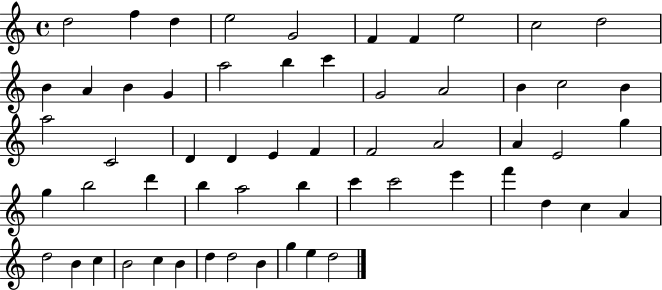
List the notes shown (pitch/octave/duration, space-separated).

D5/h F5/q D5/q E5/h G4/h F4/q F4/q E5/h C5/h D5/h B4/q A4/q B4/q G4/q A5/h B5/q C6/q G4/h A4/h B4/q C5/h B4/q A5/h C4/h D4/q D4/q E4/q F4/q F4/h A4/h A4/q E4/h G5/q G5/q B5/h D6/q B5/q A5/h B5/q C6/q C6/h E6/q F6/q D5/q C5/q A4/q D5/h B4/q C5/q B4/h C5/q B4/q D5/q D5/h B4/q G5/q E5/q D5/h